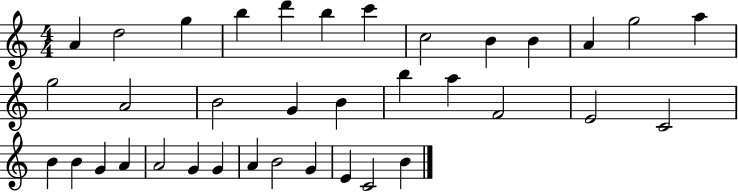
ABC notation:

X:1
T:
M:4/4
L:1/8
K:C
A2 d4 g2 | b2 d'2 b2 c'2 | c4 B2 B2 | A2 g4 a2 |
g4 A4 | B4 G2 B2 | b2 a2 F4 | E4 C4 |
B2 B2 G2 A2 | A4 G2 G2 | A2 B4 G2 | E2 C4 B2 |]